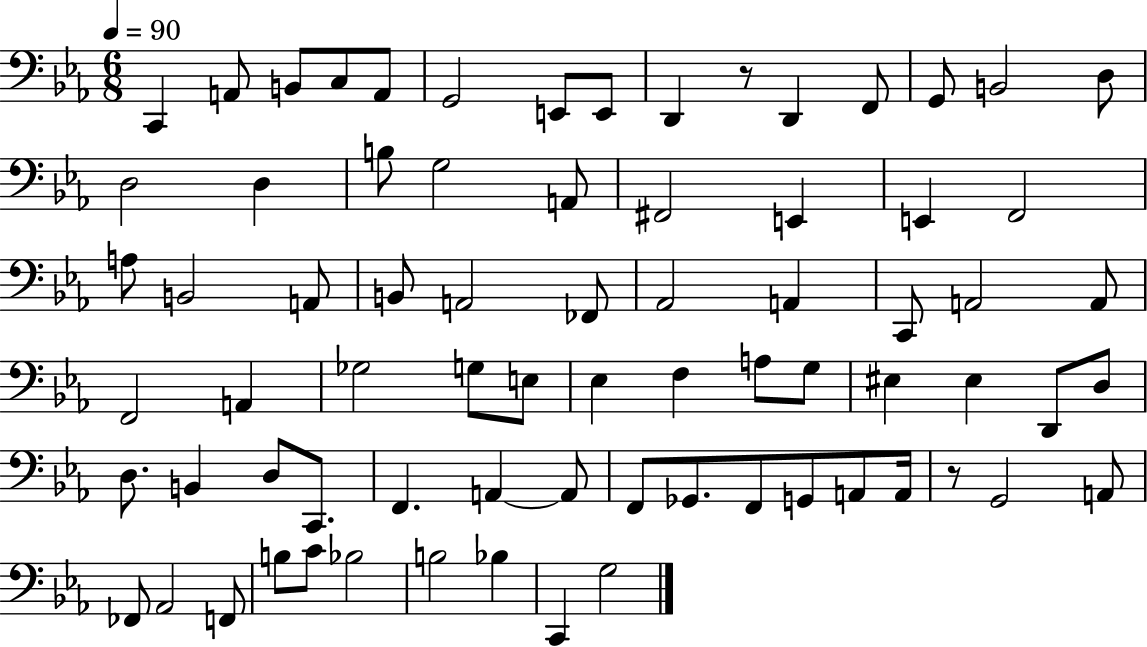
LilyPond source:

{
  \clef bass
  \numericTimeSignature
  \time 6/8
  \key ees \major
  \tempo 4 = 90
  c,4 a,8 b,8 c8 a,8 | g,2 e,8 e,8 | d,4 r8 d,4 f,8 | g,8 b,2 d8 | \break d2 d4 | b8 g2 a,8 | fis,2 e,4 | e,4 f,2 | \break a8 b,2 a,8 | b,8 a,2 fes,8 | aes,2 a,4 | c,8 a,2 a,8 | \break f,2 a,4 | ges2 g8 e8 | ees4 f4 a8 g8 | eis4 eis4 d,8 d8 | \break d8. b,4 d8 c,8. | f,4. a,4~ a,8 | f,8 ges,8. f,8 g,8 a,8 a,16 | r8 g,2 a,8 | \break fes,8 aes,2 f,8 | b8 c'8 bes2 | b2 bes4 | c,4 g2 | \break \bar "|."
}